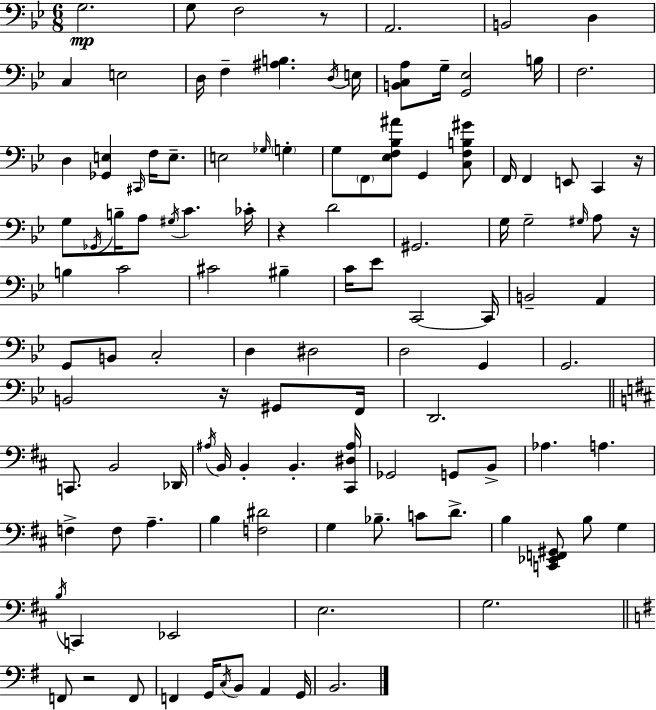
G3/h. G3/e F3/h R/e A2/h. B2/h D3/q C3/q E3/h D3/s F3/q [A#3,B3]/q. {D3/s} E3/s [B2,C3,A3]/e G3/s [G2,Eb3]/h B3/s F3/h. D3/q [Gb2,E3]/q {C#2/s} F3/s E3/e. E3/h {Gb3/s} G3/q G3/e F2/e [Eb3,F3,Bb3,A#4]/e G2/q [C3,F3,B3,G#4]/e F2/s F2/q E2/e C2/q R/s G3/e {Gb2/s} B3/s A3/e {G#3/s} C4/q. Cb4/s R/q D4/h G#2/h. G3/s G3/h {G#3/s} A3/e R/s B3/q C4/h C#4/h B#3/q C4/s Eb4/e C2/h C2/s B2/h A2/q G2/e B2/e C3/h D3/q D#3/h D3/h G2/q G2/h. B2/h R/s G#2/e F2/s D2/h. C2/e. B2/h Db2/s {A#3/s} B2/s B2/q B2/q. [C#2,D#3,A#3]/s Gb2/h G2/e B2/e Ab3/q. A3/q. F3/q F3/e A3/q. B3/q [F3,D#4]/h G3/q Bb3/e. C4/e D4/e. B3/q [C2,Eb2,F2,G#2]/e B3/e G3/q {B3/s} C2/q Eb2/h E3/h. G3/h. F2/e R/h F2/e F2/q G2/s {C3/s} B2/e A2/q G2/s B2/h.